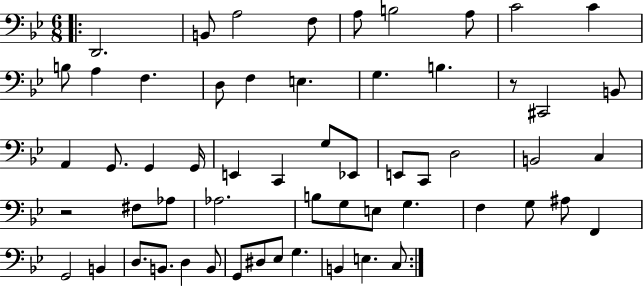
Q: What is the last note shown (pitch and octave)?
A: C3